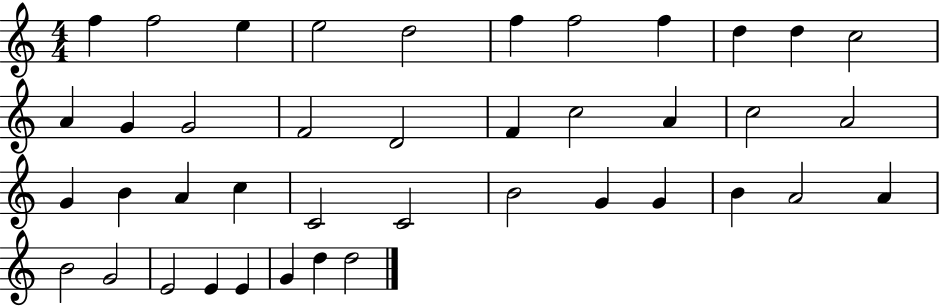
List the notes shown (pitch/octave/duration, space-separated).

F5/q F5/h E5/q E5/h D5/h F5/q F5/h F5/q D5/q D5/q C5/h A4/q G4/q G4/h F4/h D4/h F4/q C5/h A4/q C5/h A4/h G4/q B4/q A4/q C5/q C4/h C4/h B4/h G4/q G4/q B4/q A4/h A4/q B4/h G4/h E4/h E4/q E4/q G4/q D5/q D5/h